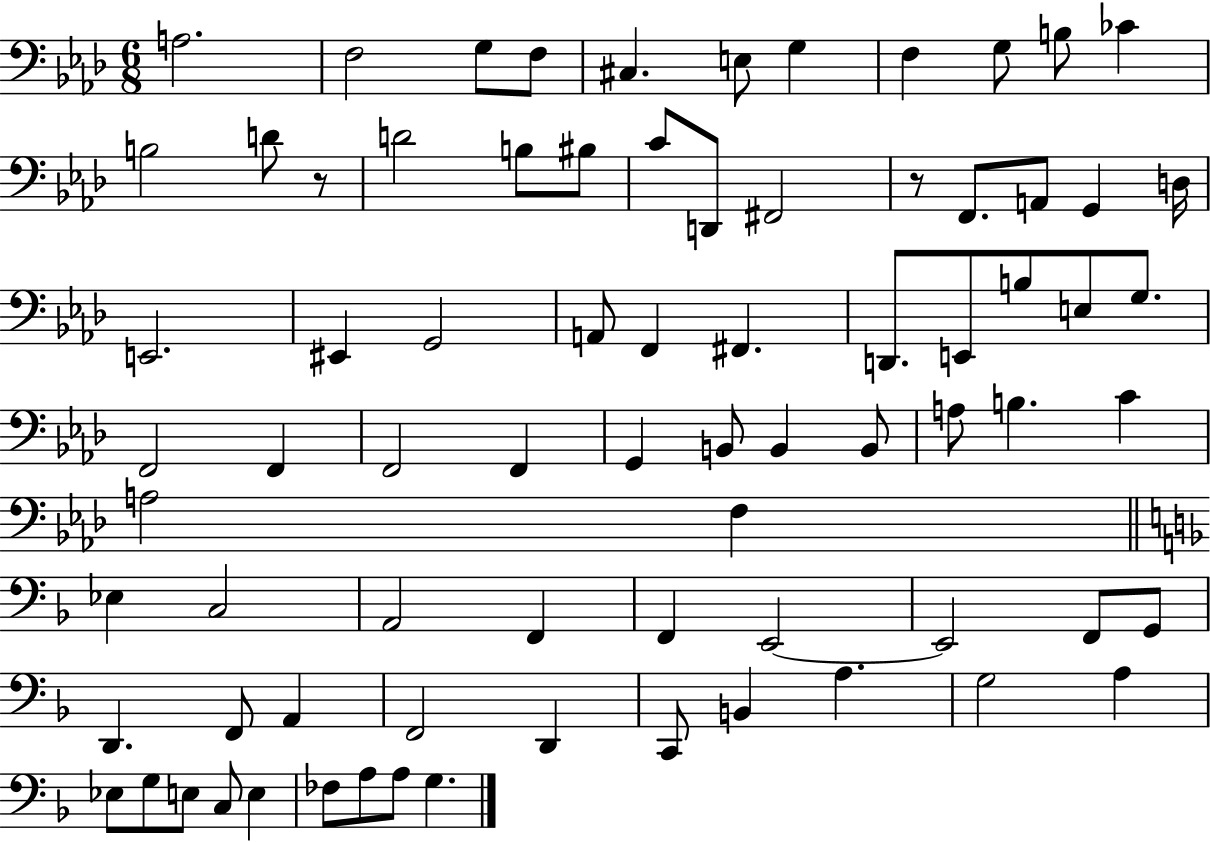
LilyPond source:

{
  \clef bass
  \numericTimeSignature
  \time 6/8
  \key aes \major
  a2. | f2 g8 f8 | cis4. e8 g4 | f4 g8 b8 ces'4 | \break b2 d'8 r8 | d'2 b8 bis8 | c'8 d,8 fis,2 | r8 f,8. a,8 g,4 d16 | \break e,2. | eis,4 g,2 | a,8 f,4 fis,4. | d,8. e,8 b8 e8 g8. | \break f,2 f,4 | f,2 f,4 | g,4 b,8 b,4 b,8 | a8 b4. c'4 | \break a2 f4 | \bar "||" \break \key f \major ees4 c2 | a,2 f,4 | f,4 e,2~ | e,2 f,8 g,8 | \break d,4. f,8 a,4 | f,2 d,4 | c,8 b,4 a4. | g2 a4 | \break ees8 g8 e8 c8 e4 | fes8 a8 a8 g4. | \bar "|."
}